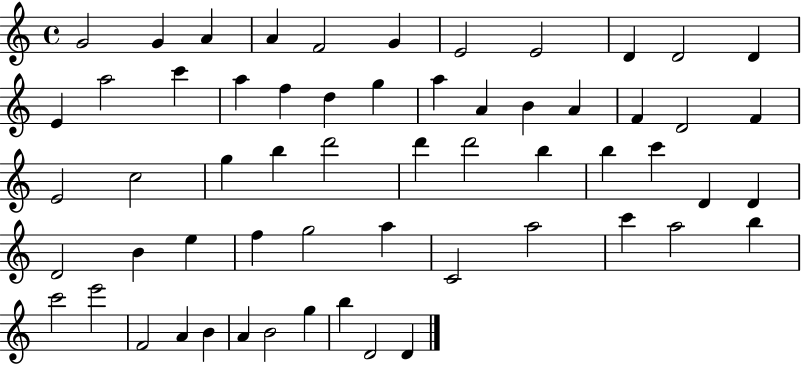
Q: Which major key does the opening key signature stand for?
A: C major